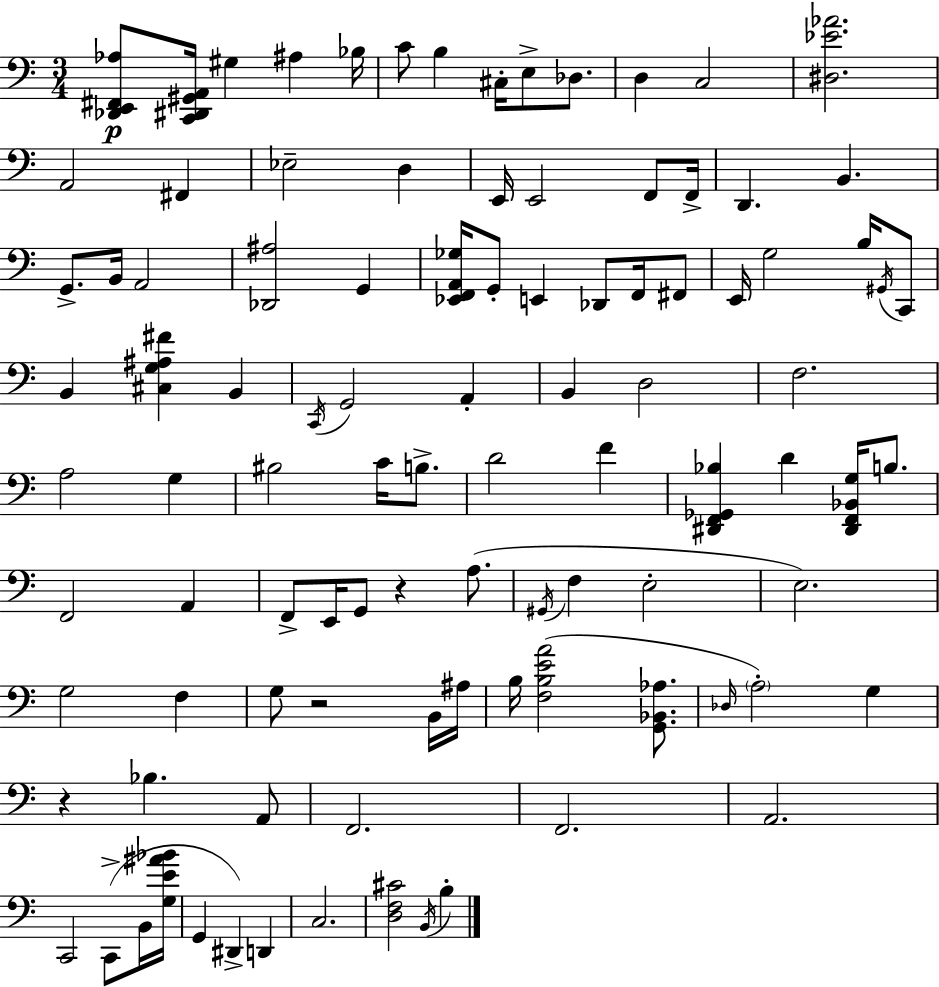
{
  \clef bass
  \numericTimeSignature
  \time 3/4
  \key a \minor
  <des, e, fis, aes>8\p <c, dis, gis, a,>16 gis4 ais4 bes16 | c'8 b4 cis16-. e8-> des8. | d4 c2 | <dis ees' aes'>2. | \break a,2 fis,4 | ees2-- d4 | e,16 e,2 f,8 f,16-> | d,4. b,4. | \break g,8.-> b,16 a,2 | <des, ais>2 g,4 | <ees, f, a, ges>16 g,8-. e,4 des,8 f,16 fis,8 | e,16 g2 b16 \acciaccatura { gis,16 } c,8 | \break b,4 <cis g ais fis'>4 b,4 | \acciaccatura { c,16 } g,2 a,4-. | b,4 d2 | f2. | \break a2 g4 | bis2 c'16 b8.-> | d'2 f'4 | <dis, f, ges, bes>4 d'4 <dis, f, bes, g>16 b8. | \break f,2 a,4 | f,8-> e,16 g,8 r4 a8.( | \acciaccatura { gis,16 } f4 e2-. | e2.) | \break g2 f4 | g8 r2 b,16 ais16 | b16 <f b e' a'>2( <g, bes, aes>8. | \grace { des16 }) \parenthesize a2-. g4 | \break r4 bes4. a,8 | f,2. | f,2. | a,2. | \break c,2 c,8->( b,16 <g e' ais' bes'>16 | g,4 dis,4->) d,4 | c2. | <d f cis'>2 \acciaccatura { b,16 } b4-. | \break \bar "|."
}